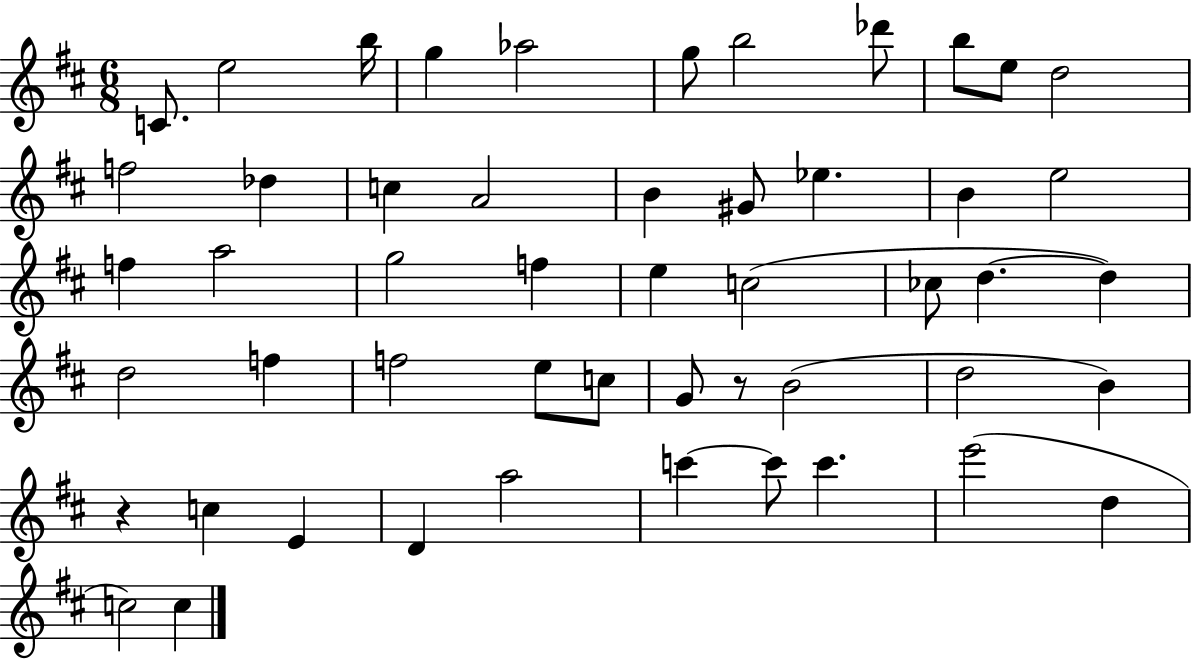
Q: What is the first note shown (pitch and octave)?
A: C4